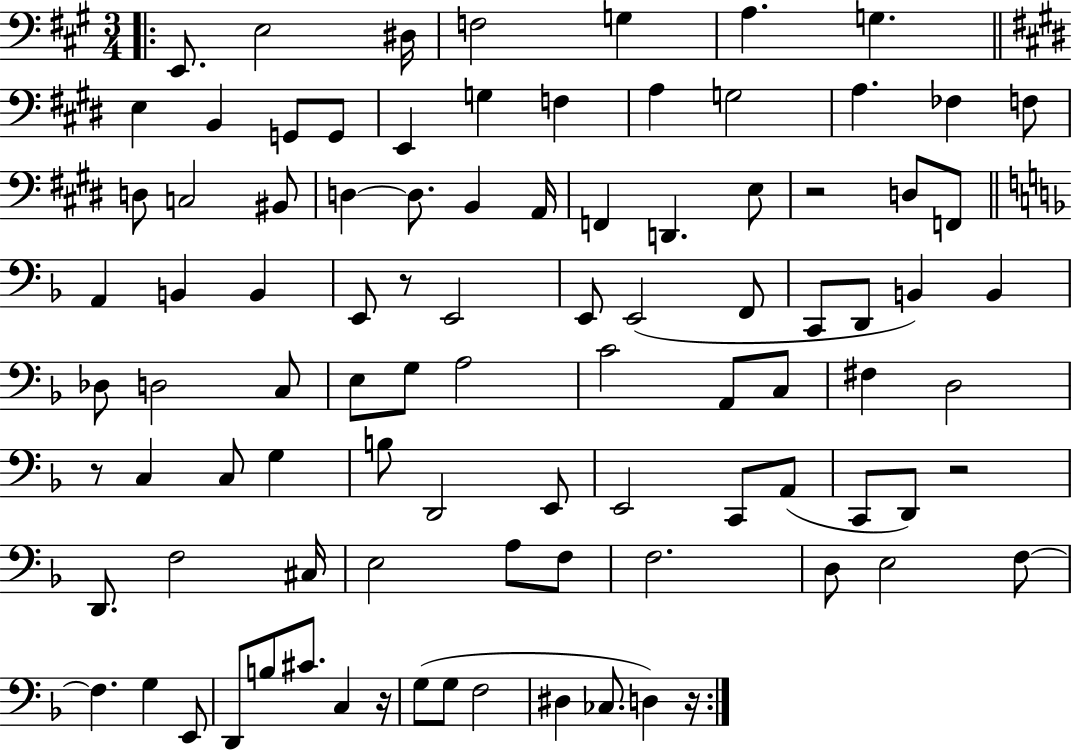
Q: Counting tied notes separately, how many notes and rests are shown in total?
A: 94